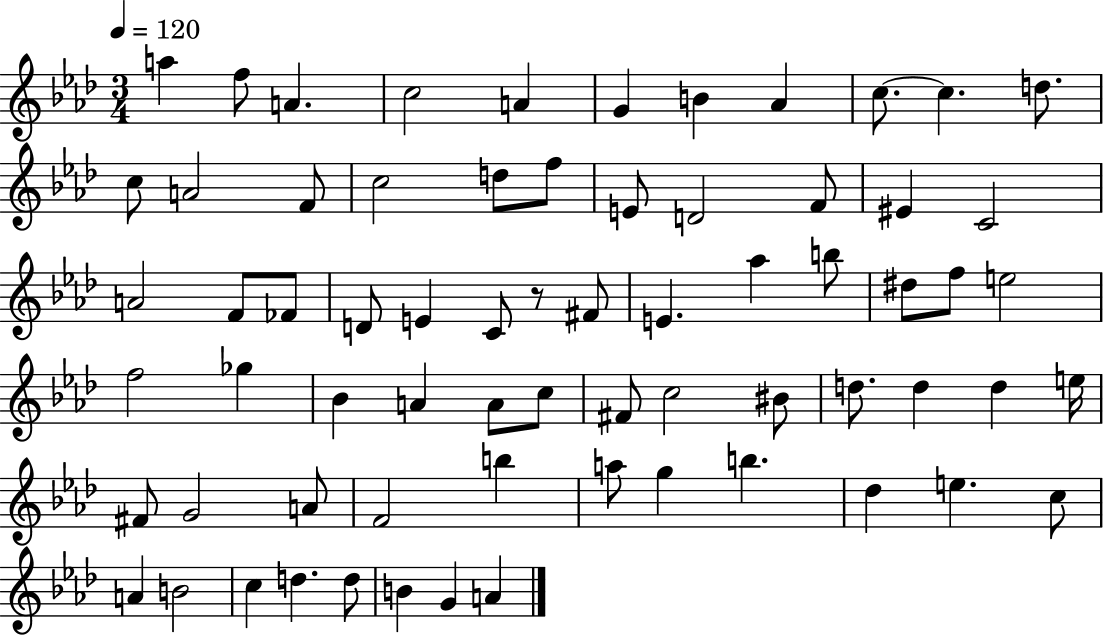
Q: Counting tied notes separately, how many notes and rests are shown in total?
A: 68